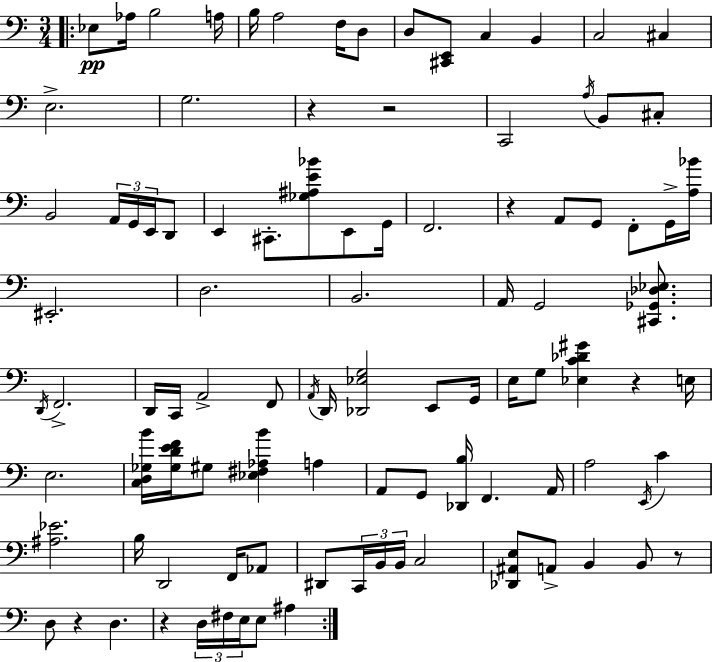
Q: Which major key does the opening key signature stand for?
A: C major